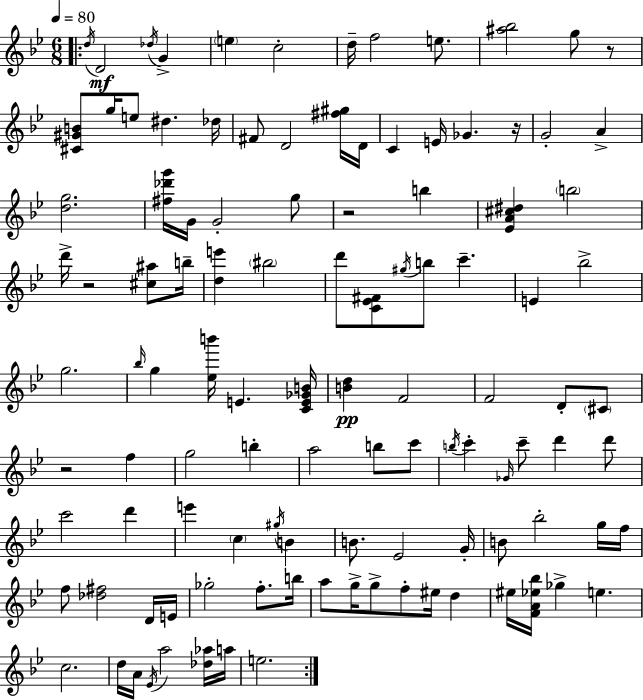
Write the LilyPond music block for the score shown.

{
  \clef treble
  \numericTimeSignature
  \time 6/8
  \key g \minor
  \tempo 4 = 80
  \repeat volta 2 { \bar ".|:" \acciaccatura { d''16 }\mf d'2 \acciaccatura { des''16 } g'4-> | \parenthesize e''4 c''2-. | d''16-- f''2 e''8. | <ais'' bes''>2 g''8 r8 | \break <cis' gis' b'>8 g''16 e''8 dis''4. des''16 | fis'8 d'2 <fis'' gis''>16 d'16 | c'4 e'16 ges'4. r16 | g'2-. a'4-> | \break <d'' g''>2. | <fis'' des''' g'''>16 g'16 g'2-. g''8 | r2 b''4 | <ees' a' cis'' dis''>4 \parenthesize b''2 | \break d'''16-> r2 <cis'' ais''>8 b''16-- | <d'' e'''>4 \parenthesize bis''2 | d'''8 <c' ees' fis'>8 \acciaccatura { gis''16 } b''8 c'''4.-- | e'4 bes''2-> | \break g''2. | \grace { bes''16 } g''4 <ees'' b'''>16 e'4. <c' e' ges' b'>16 | <b' d''>4\pp f'2 | f'2 d'8-. \parenthesize cis'8 | \break r2 f''4 | g''2 b''4-. | a''2 b''8 c'''8 | \acciaccatura { b''16 } c'''4-. \grace { ges'16 } c'''8-- d'''4 d'''8 | \break c'''2 d'''4 | e'''4 \parenthesize c''4 \acciaccatura { gis''16 } b'4 | b'8. ees'2 g'16-. | b'8 bes''2-. g''16 f''16 | \break f''8 <des'' fis''>2 d'16 e'16 | ges''2-. f''8.-. b''16 | a''8 g''16-> g''8-> f''8-. eis''16 d''4 | eis''16 <f' a' ees'' bes''>16 ges''4-> e''4. | \break c''2. | d''16 a'16 \acciaccatura { ees'16 } a''2 <des'' aes''>16 a''16 | e''2. | }
}